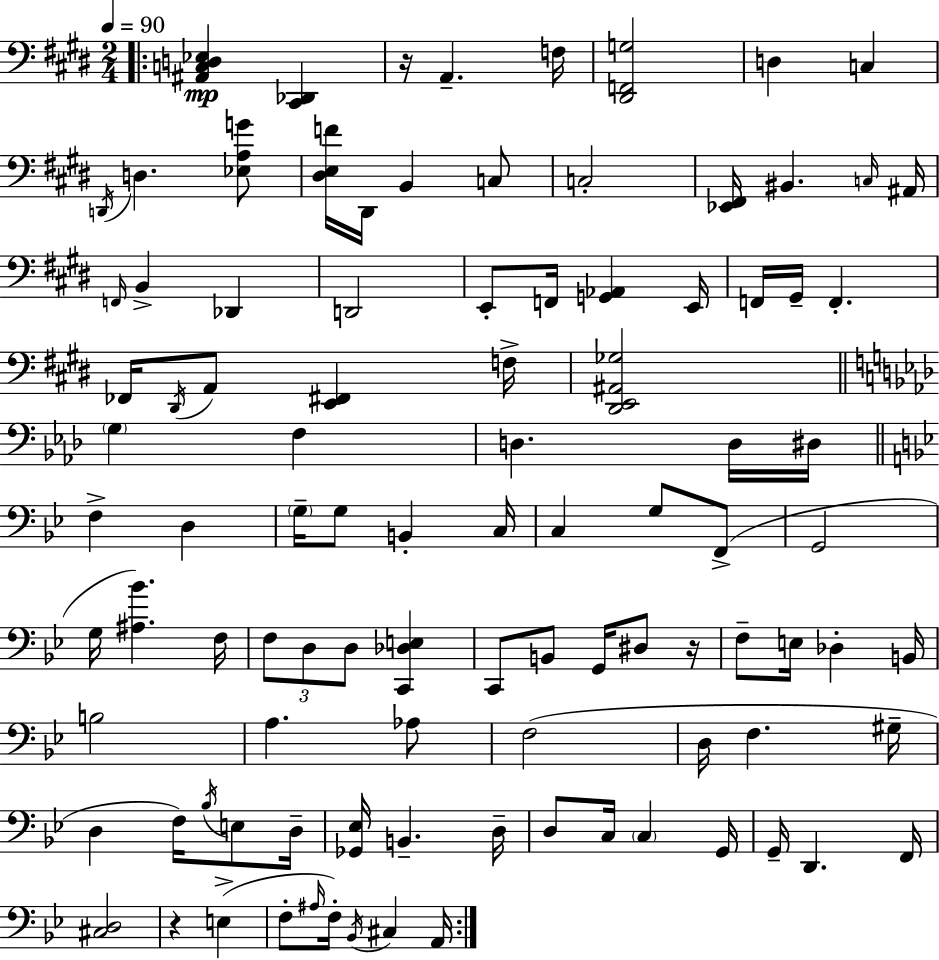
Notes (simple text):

[A#2,C3,D3,Eb3]/q [C#2,Db2]/q R/s A2/q. F3/s [D#2,F2,G3]/h D3/q C3/q {D2/s} D3/q. [Eb3,A3,G4]/e [D#3,E3,F4]/s D#2/s B2/q C3/e C3/h [Eb2,F#2]/s B#2/q. {C3/s} A#2/s {F2/s} B2/q Db2/q D2/h E2/e F2/s [G2,Ab2]/q E2/s F2/s G#2/s F2/q. Fb2/s {D#2/s} A2/e [E2,F#2]/q F3/s [D#2,E2,A#2,Gb3]/h G3/q F3/q D3/q. D3/s D#3/s F3/q D3/q G3/s G3/e B2/q C3/s C3/q G3/e F2/e G2/h G3/s [A#3,Bb4]/q. F3/s 3(F3/e D3/e D3/e) [C2,Db3,E3]/q C2/e B2/e G2/s D#3/e R/s F3/e E3/s Db3/q B2/s B3/h A3/q. Ab3/e F3/h D3/s F3/q. G#3/s D3/q F3/s {Bb3/s} E3/e D3/s [Gb2,Eb3]/s B2/q. D3/s D3/e C3/s C3/q G2/s G2/s D2/q. F2/s [C#3,D3]/h R/q E3/q F3/e {A#3/s} F3/s {Bb2/s} C#3/q A2/s